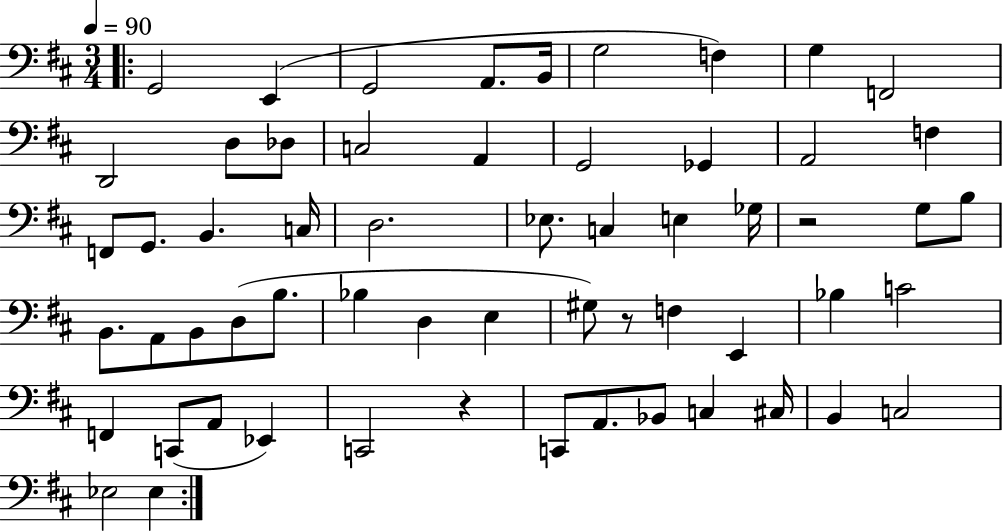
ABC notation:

X:1
T:
M:3/4
L:1/8
Q:1/4=90
K:D clef=bass
|: G,,4 (E,,2 | G,,4 A,,3/2 B,,/2 | G,4 =F,2) | G,2 =F,,4 |
D,,4 D, _D, | =C,4 A,,2 | G,,4 _G,,2 | A,,4 =F,2 |
=F,, G,,3/2 B,,3 =C,/2 | D,6 | _E,3/2 =C,2 =E,2 _G,/2 | z4 G, B, |
B,,3/2 A,, B,, (D, B,3/2 | _B,2 D,2 E,2 | ^G,) z =F,2 E,,2 | _B,2 =C4 |
=F,,2 (=C,, A,, _E,,2) | =C,,4 z2 | =C,, A,,3/2 _B,, =C,2 ^C,/2 | B,,2 =C,4 |
_E,4 _E,2 :|